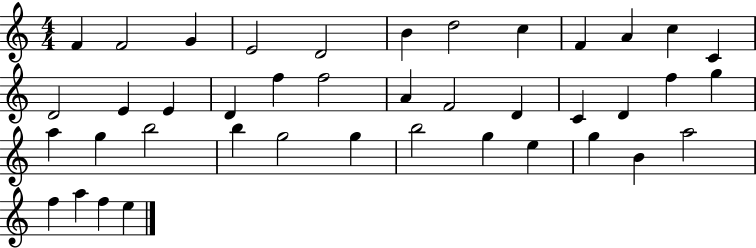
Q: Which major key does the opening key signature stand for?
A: C major